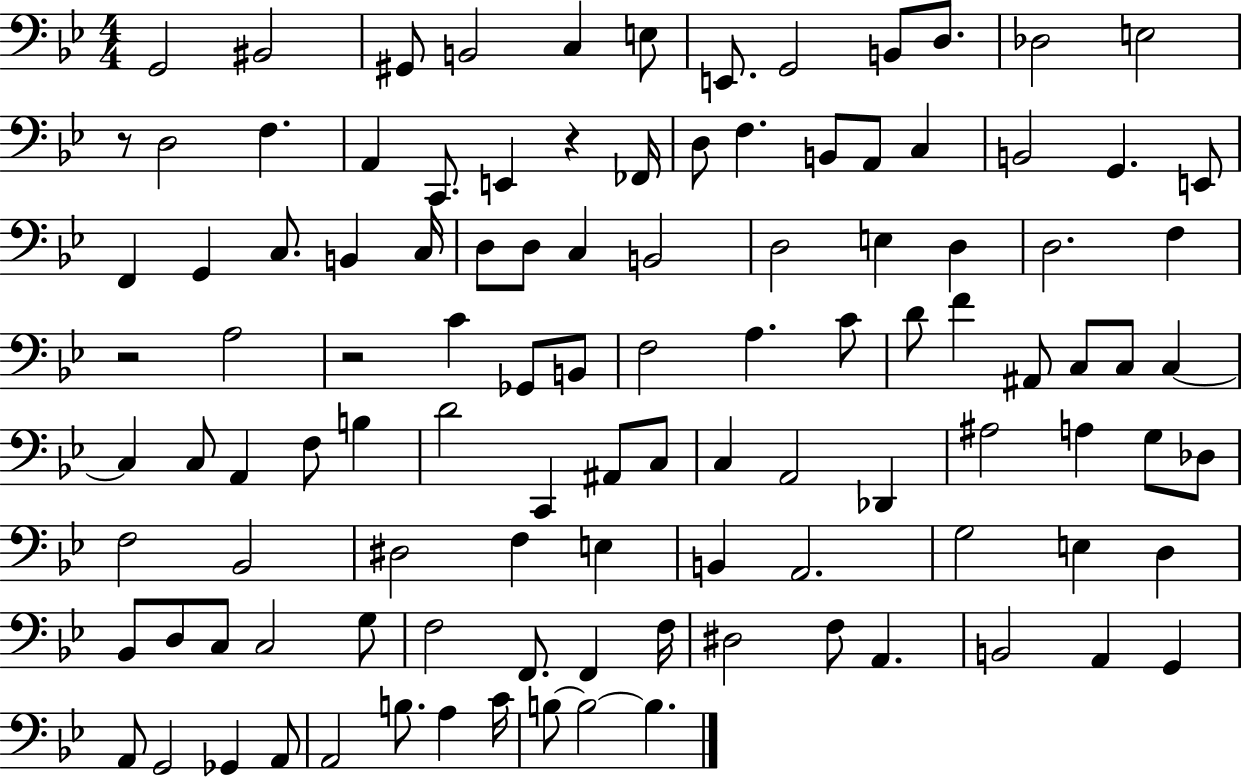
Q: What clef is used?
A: bass